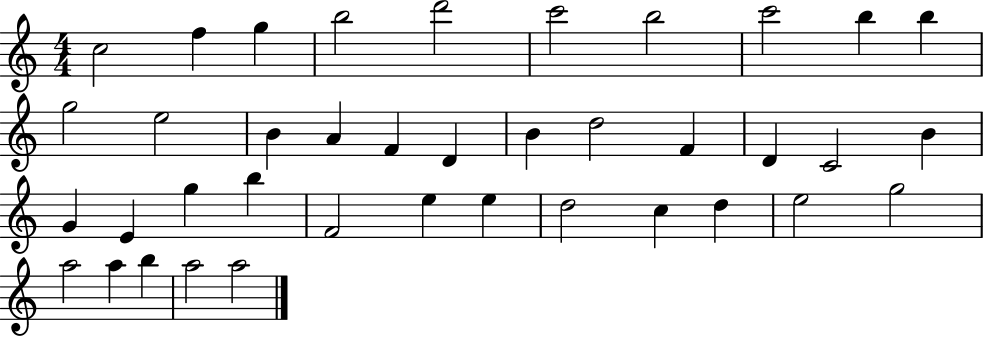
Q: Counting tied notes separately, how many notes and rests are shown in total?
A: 39